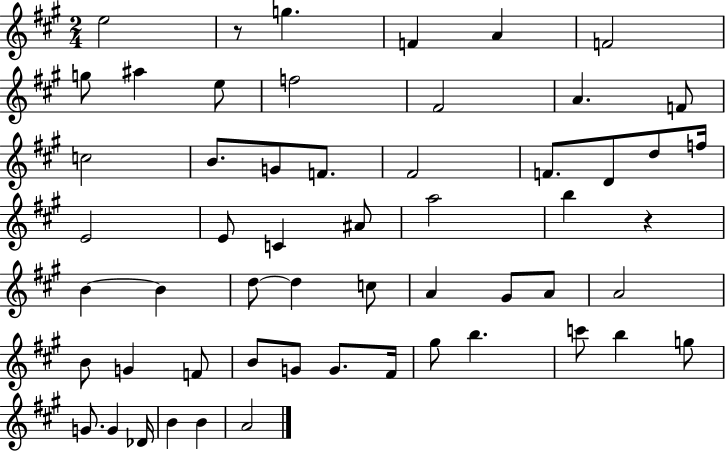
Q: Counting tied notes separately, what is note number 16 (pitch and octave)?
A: F4